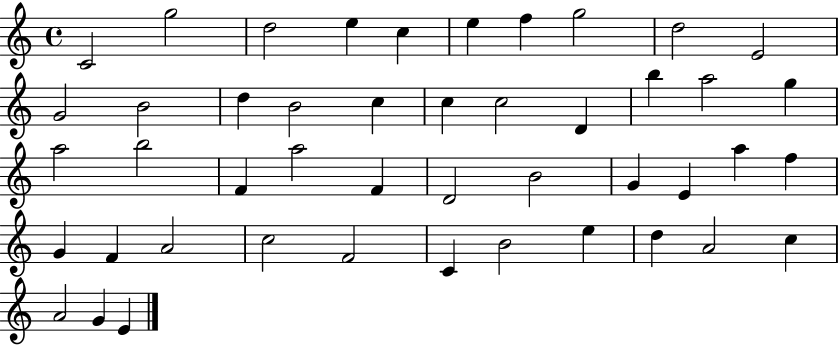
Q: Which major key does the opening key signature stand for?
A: C major